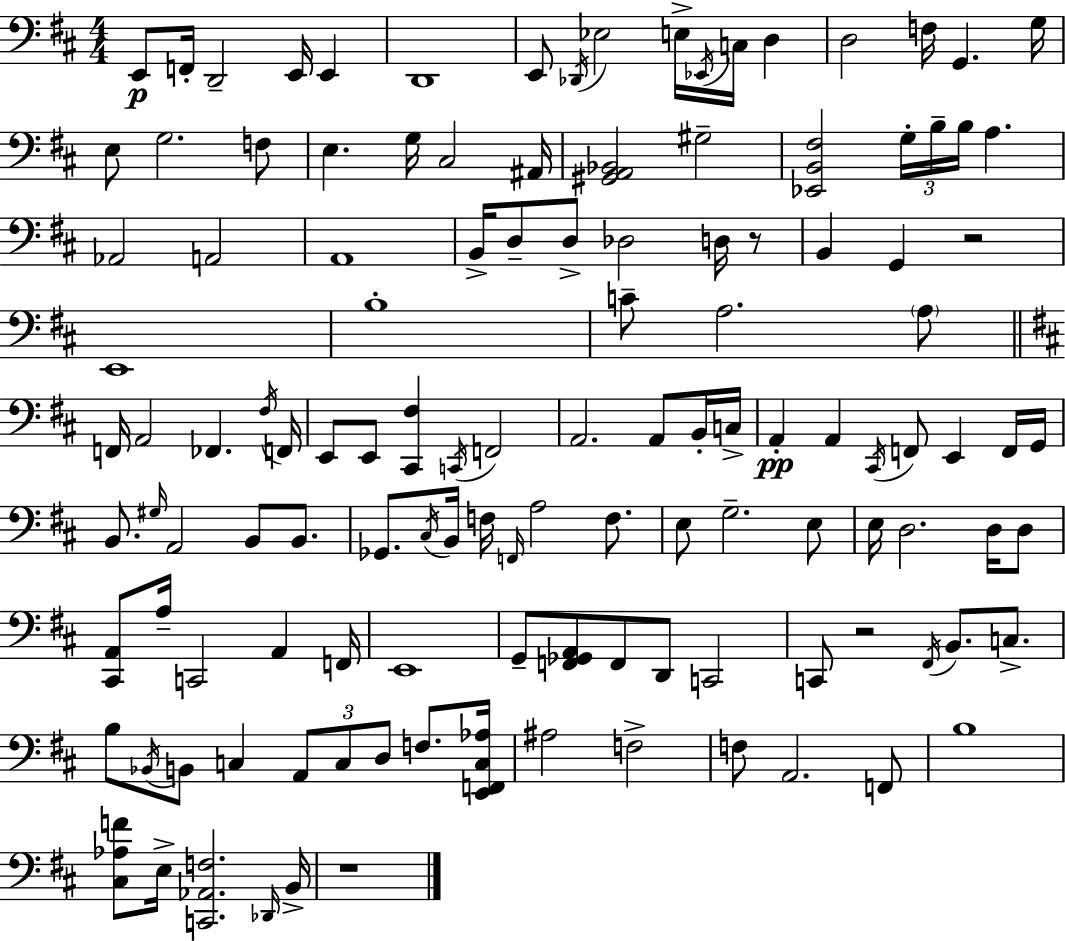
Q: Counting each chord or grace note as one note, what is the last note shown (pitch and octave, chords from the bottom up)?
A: B2